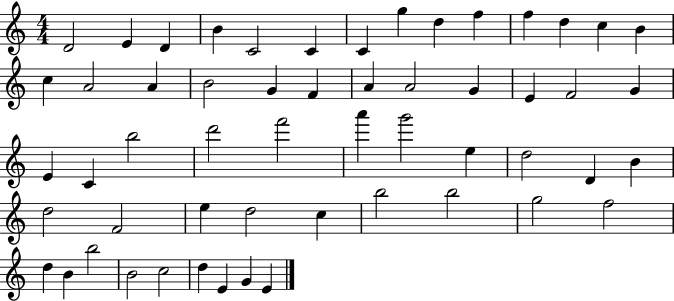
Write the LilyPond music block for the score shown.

{
  \clef treble
  \numericTimeSignature
  \time 4/4
  \key c \major
  d'2 e'4 d'4 | b'4 c'2 c'4 | c'4 g''4 d''4 f''4 | f''4 d''4 c''4 b'4 | \break c''4 a'2 a'4 | b'2 g'4 f'4 | a'4 a'2 g'4 | e'4 f'2 g'4 | \break e'4 c'4 b''2 | d'''2 f'''2 | a'''4 g'''2 e''4 | d''2 d'4 b'4 | \break d''2 f'2 | e''4 d''2 c''4 | b''2 b''2 | g''2 f''2 | \break d''4 b'4 b''2 | b'2 c''2 | d''4 e'4 g'4 e'4 | \bar "|."
}